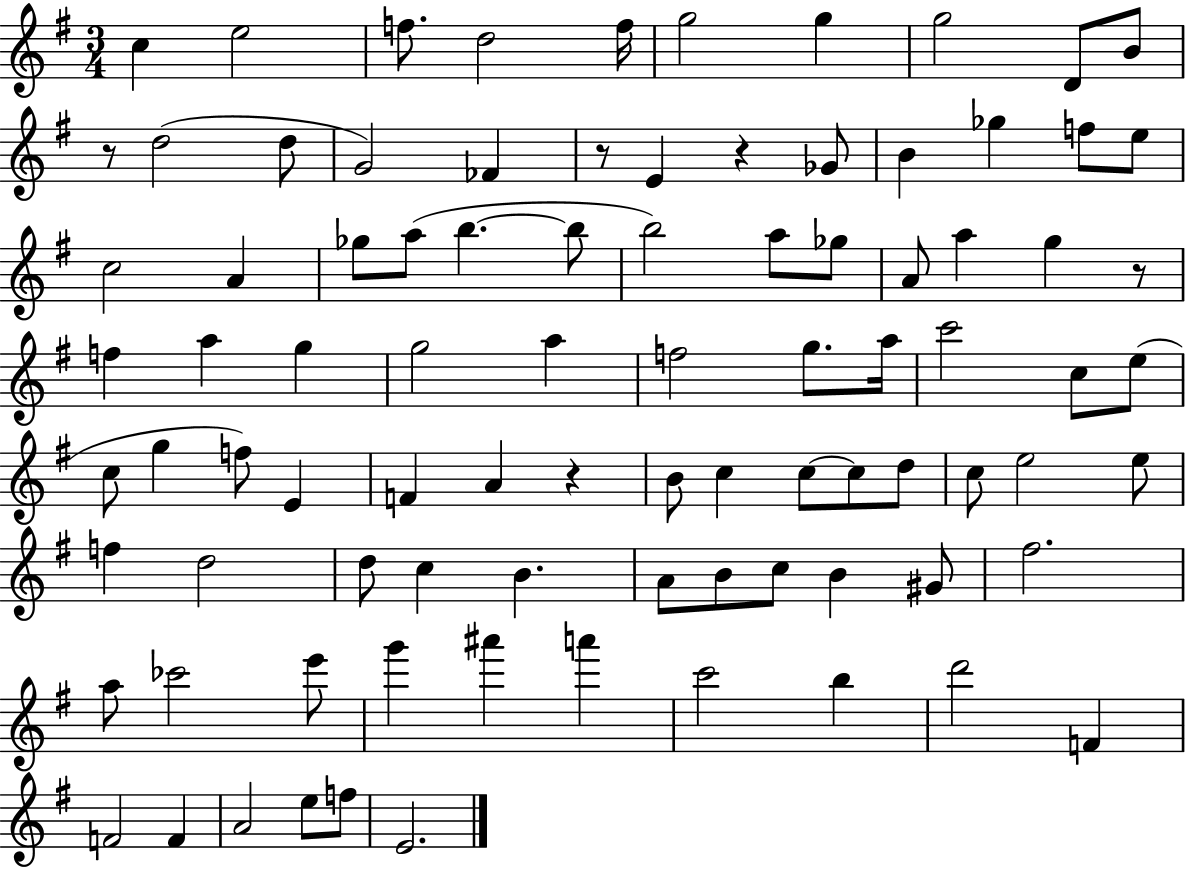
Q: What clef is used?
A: treble